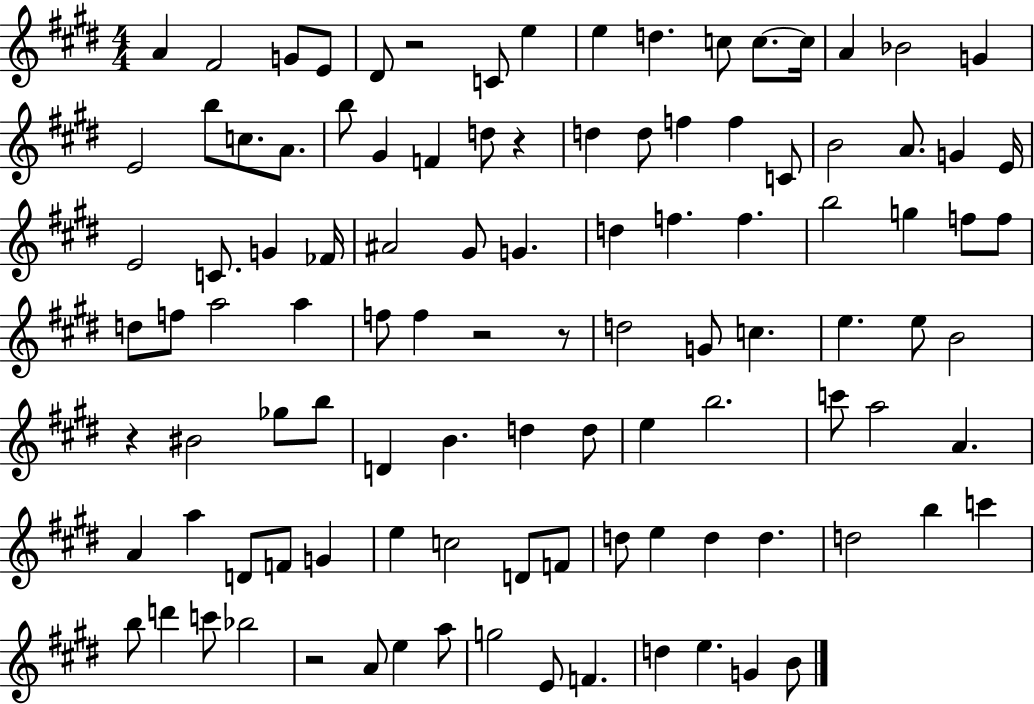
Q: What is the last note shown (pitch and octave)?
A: B4